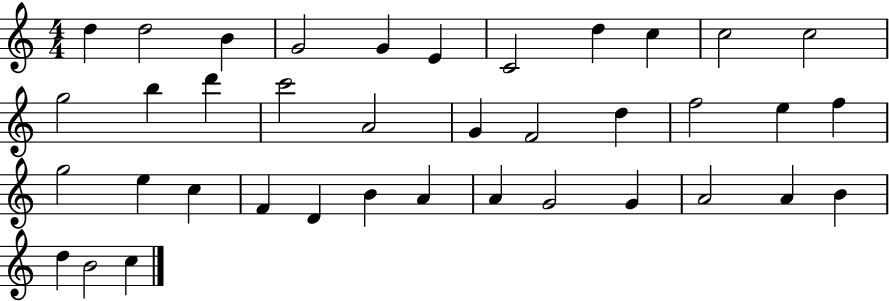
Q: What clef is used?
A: treble